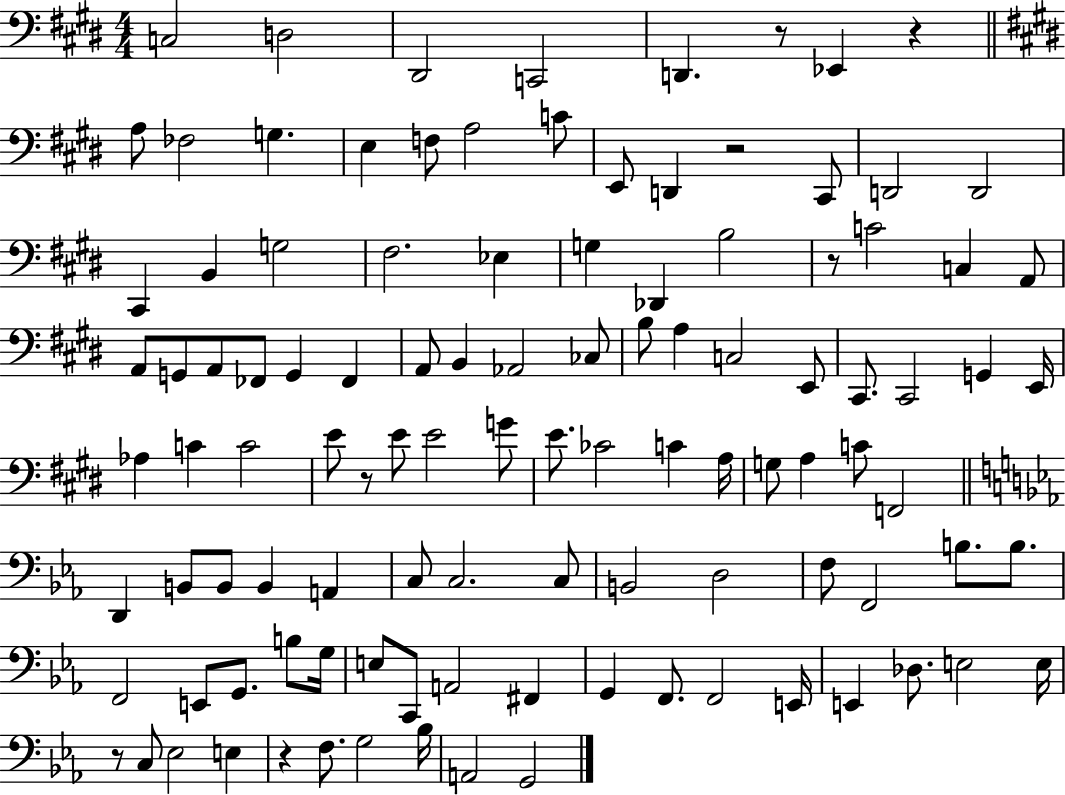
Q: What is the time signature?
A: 4/4